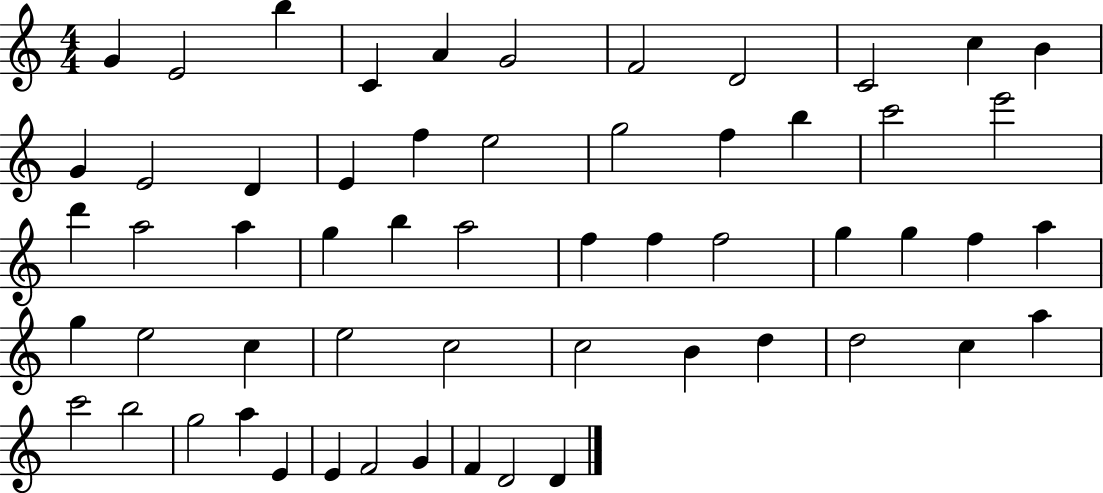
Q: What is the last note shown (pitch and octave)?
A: D4